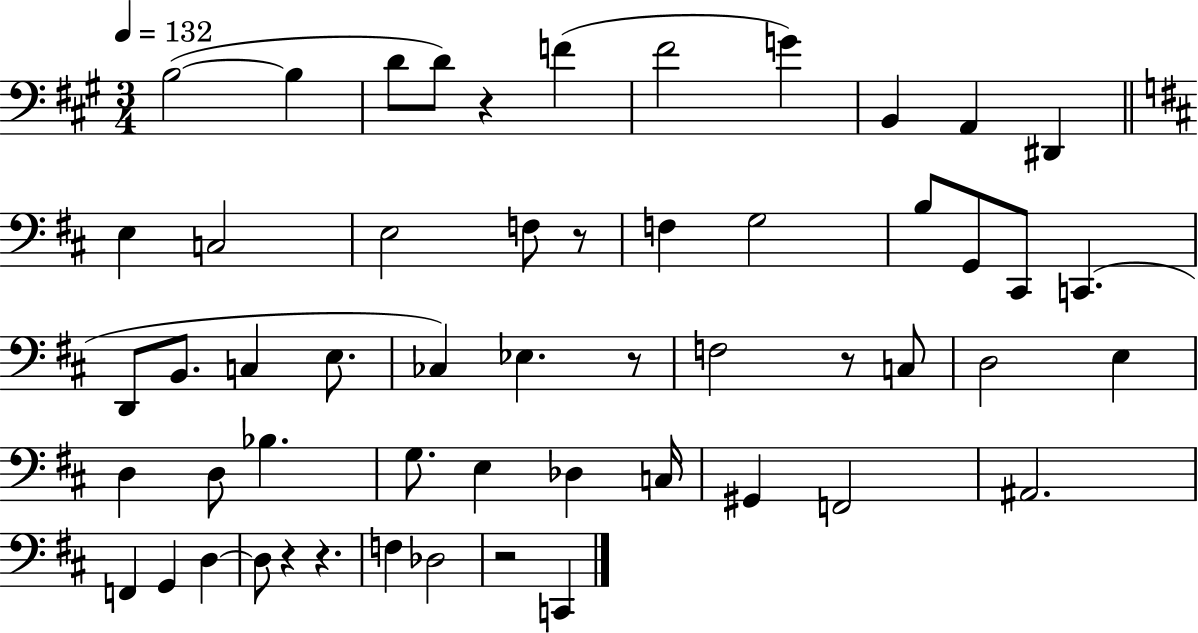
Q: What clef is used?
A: bass